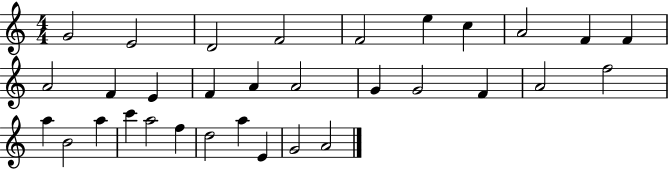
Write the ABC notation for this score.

X:1
T:
M:4/4
L:1/8
K:C
G4 E4 | D4 F4 | F4 e2 c2 | A4 F2 F2 |
A4 F2 E2 | F2 A2 A4 | G2 G4 F2 | A4 f4 |
a2 B4 a2 | c'2 a4 f2 | d4 a2 E2 | G4 A4 |]